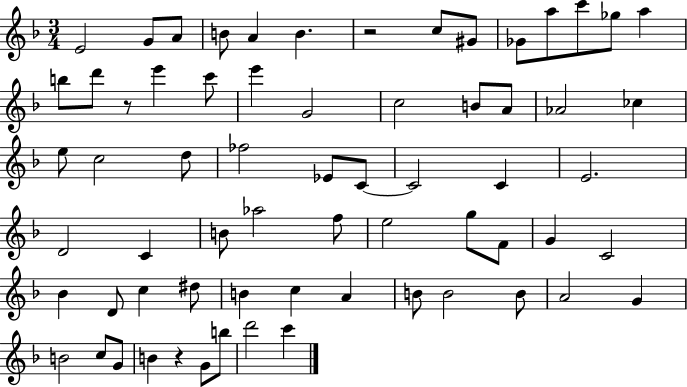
{
  \clef treble
  \numericTimeSignature
  \time 3/4
  \key f \major
  e'2 g'8 a'8 | b'8 a'4 b'4. | r2 c''8 gis'8 | ges'8 a''8 c'''8 ges''8 a''4 | \break b''8 d'''8 r8 e'''4 c'''8 | e'''4 g'2 | c''2 b'8 a'8 | aes'2 ces''4 | \break e''8 c''2 d''8 | fes''2 ees'8 c'8~ | c'2 c'4 | e'2. | \break d'2 c'4 | b'8 aes''2 f''8 | e''2 g''8 f'8 | g'4 c'2 | \break bes'4 d'8 c''4 dis''8 | b'4 c''4 a'4 | b'8 b'2 b'8 | a'2 g'4 | \break b'2 c''8 g'8 | b'4 r4 g'8 b''8 | d'''2 c'''4 | \bar "|."
}